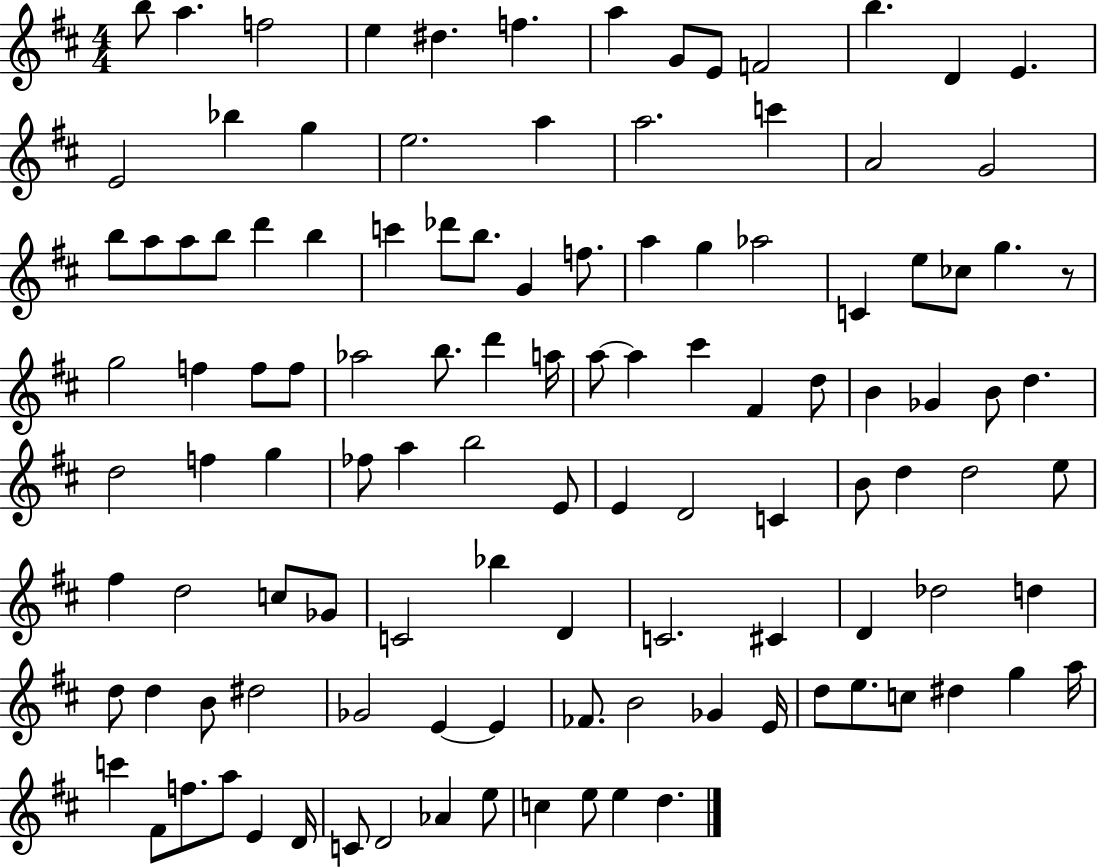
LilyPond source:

{
  \clef treble
  \numericTimeSignature
  \time 4/4
  \key d \major
  b''8 a''4. f''2 | e''4 dis''4. f''4. | a''4 g'8 e'8 f'2 | b''4. d'4 e'4. | \break e'2 bes''4 g''4 | e''2. a''4 | a''2. c'''4 | a'2 g'2 | \break b''8 a''8 a''8 b''8 d'''4 b''4 | c'''4 des'''8 b''8. g'4 f''8. | a''4 g''4 aes''2 | c'4 e''8 ces''8 g''4. r8 | \break g''2 f''4 f''8 f''8 | aes''2 b''8. d'''4 a''16 | a''8~ a''4 cis'''4 fis'4 d''8 | b'4 ges'4 b'8 d''4. | \break d''2 f''4 g''4 | fes''8 a''4 b''2 e'8 | e'4 d'2 c'4 | b'8 d''4 d''2 e''8 | \break fis''4 d''2 c''8 ges'8 | c'2 bes''4 d'4 | c'2. cis'4 | d'4 des''2 d''4 | \break d''8 d''4 b'8 dis''2 | ges'2 e'4~ e'4 | fes'8. b'2 ges'4 e'16 | d''8 e''8. c''8 dis''4 g''4 a''16 | \break c'''4 fis'8 f''8. a''8 e'4 d'16 | c'8 d'2 aes'4 e''8 | c''4 e''8 e''4 d''4. | \bar "|."
}